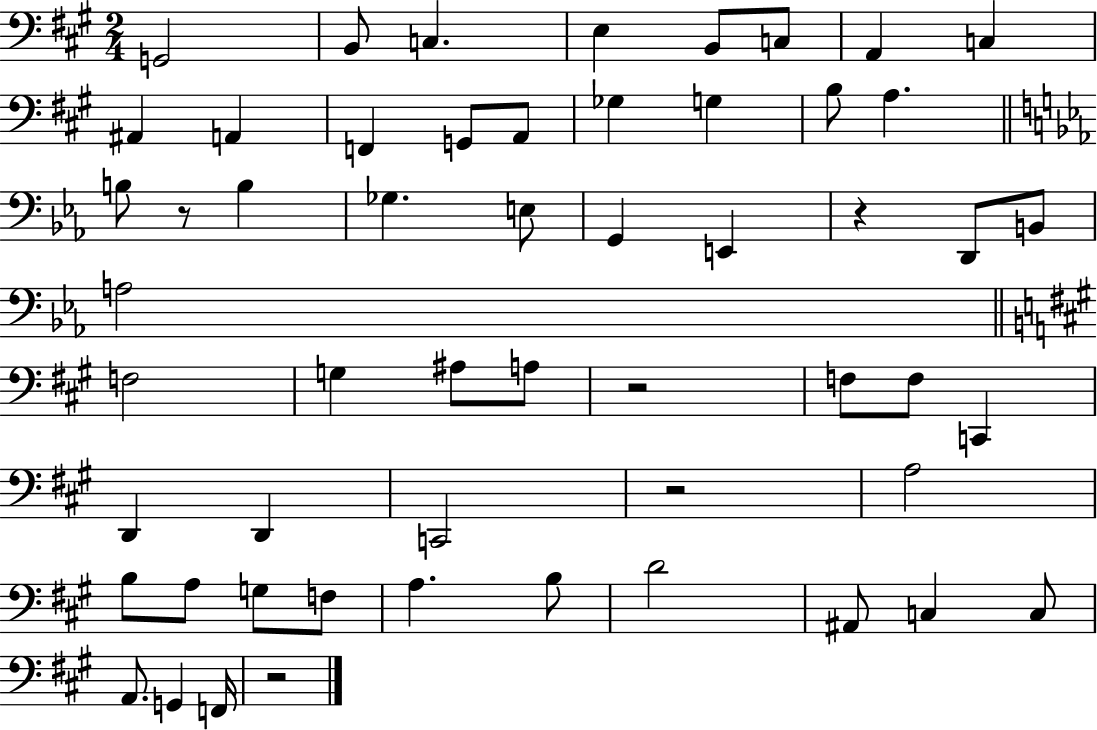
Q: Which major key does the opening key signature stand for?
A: A major